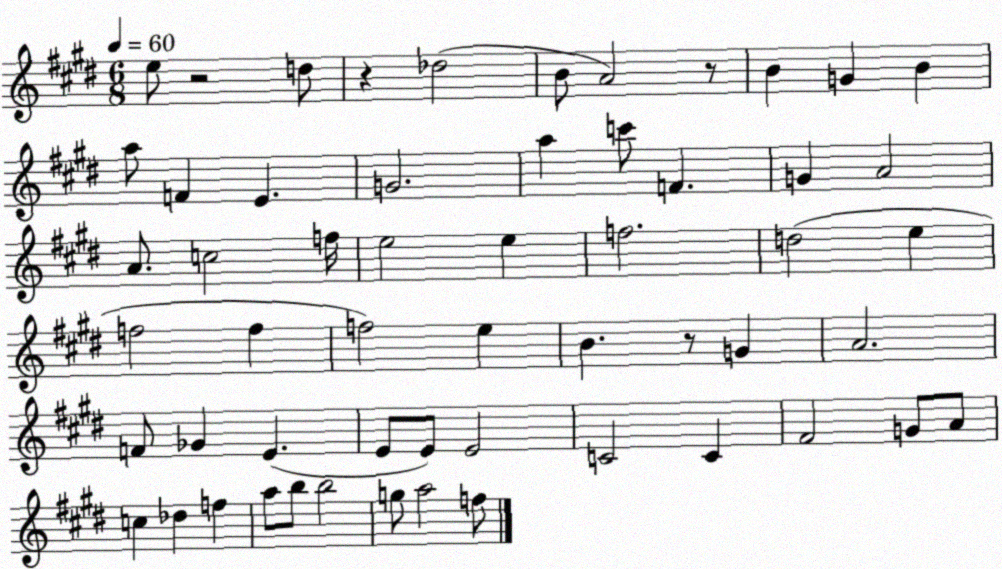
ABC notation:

X:1
T:
M:6/8
L:1/8
Q:1/4=60
K:E
e z4 =d | z2 (_d4 | B A4) z | B2 =G2 B2 |
a =F2 E3 | =G6 | a2 =c' =F3 | =G2 A4 |
A3/2 =c4 =f/2 | e4 e2 | =f6 | (=d4 e2 |
=f4 =f2 | =f4) e2 | B3 z =G2 | A6 |
=F _G2 (E3 | E E) E4 | =C4 =C2 | F4 =G A |
=c2 _d2 =f2 | a b b4 | =g a4 =f |]